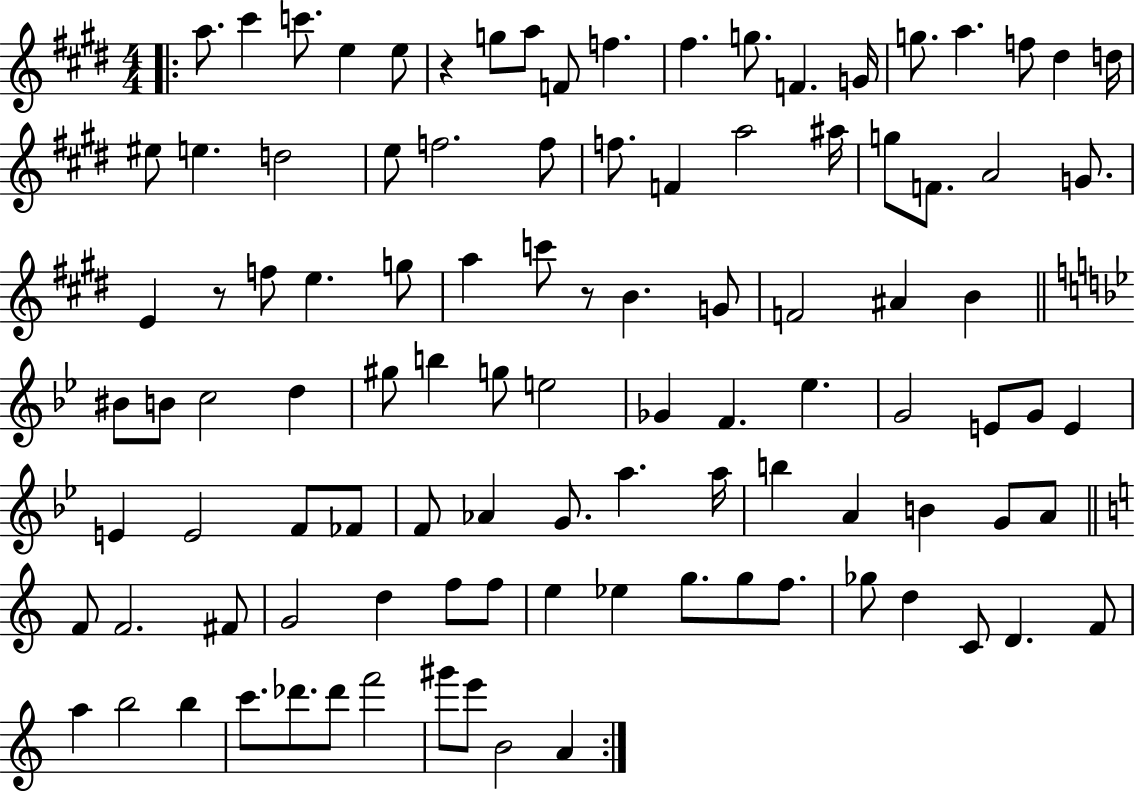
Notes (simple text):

A5/e. C#6/q C6/e. E5/q E5/e R/q G5/e A5/e F4/e F5/q. F#5/q. G5/e. F4/q. G4/s G5/e. A5/q. F5/e D#5/q D5/s E#5/e E5/q. D5/h E5/e F5/h. F5/e F5/e. F4/q A5/h A#5/s G5/e F4/e. A4/h G4/e. E4/q R/e F5/e E5/q. G5/e A5/q C6/e R/e B4/q. G4/e F4/h A#4/q B4/q B#4/e B4/e C5/h D5/q G#5/e B5/q G5/e E5/h Gb4/q F4/q. Eb5/q. G4/h E4/e G4/e E4/q E4/q E4/h F4/e Fb4/e F4/e Ab4/q G4/e. A5/q. A5/s B5/q A4/q B4/q G4/e A4/e F4/e F4/h. F#4/e G4/h D5/q F5/e F5/e E5/q Eb5/q G5/e. G5/e F5/e. Gb5/e D5/q C4/e D4/q. F4/e A5/q B5/h B5/q C6/e. Db6/e. Db6/e F6/h G#6/e E6/e B4/h A4/q